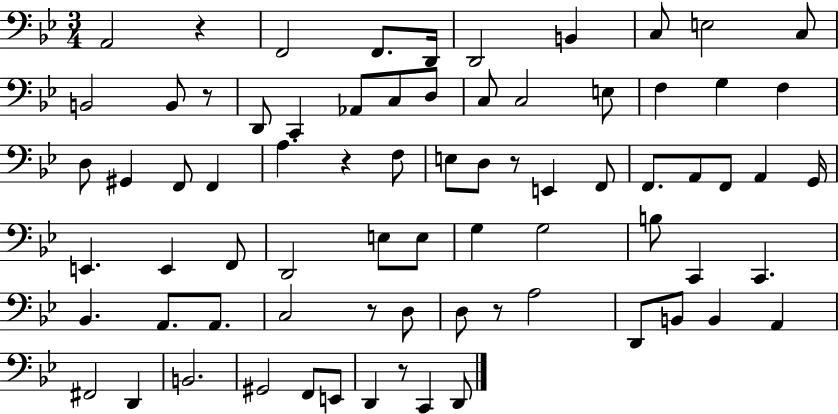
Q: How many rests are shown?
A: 7